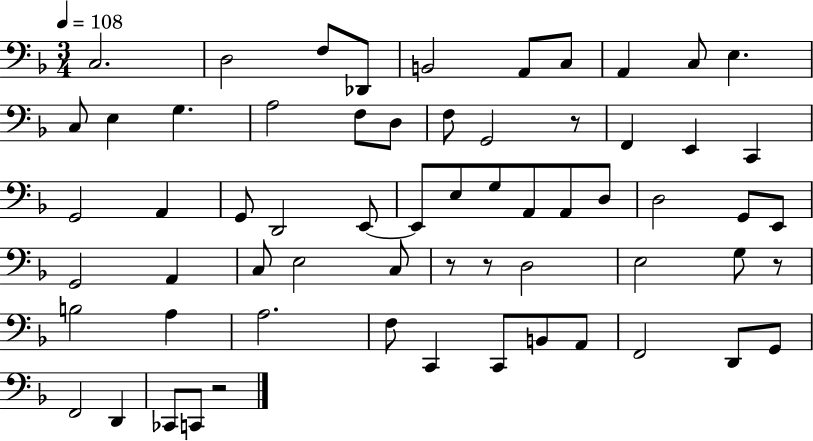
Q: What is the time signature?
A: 3/4